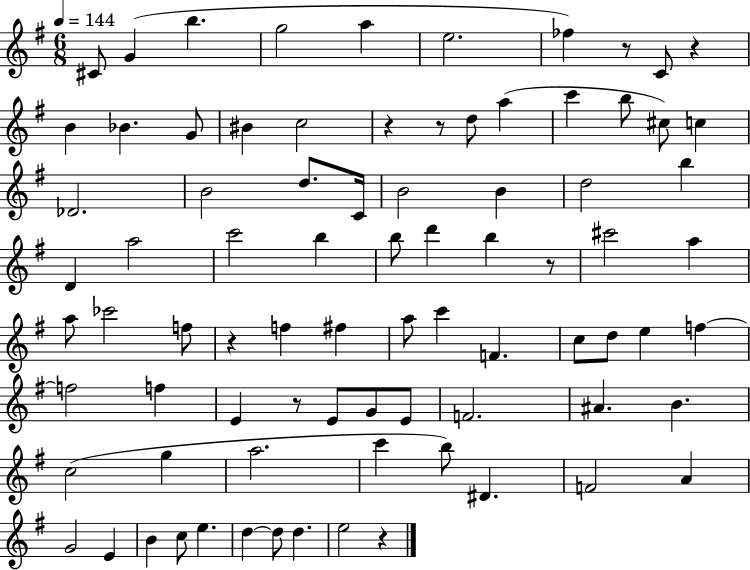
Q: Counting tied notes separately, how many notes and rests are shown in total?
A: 82